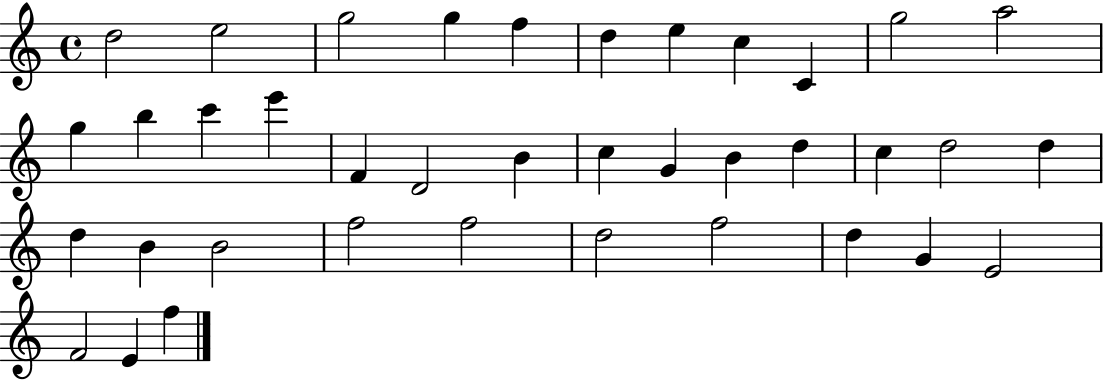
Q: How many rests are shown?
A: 0